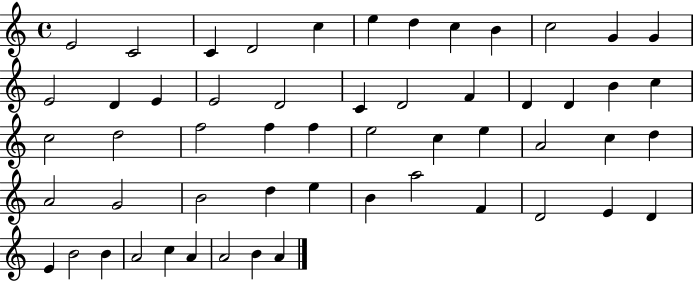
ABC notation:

X:1
T:
M:C
L:1/8
K:C
E4 C4 | C2 D4 c2 | e2 d2 c2 B2 | c4 G2 G2 |
E4 D2 E2 | E4 D4 | C2 D4 F2 | D2 D2 B2 c2 |
c4 d4 | f4 f2 f2 | e4 c2 e2 | A4 c2 d2 |
A4 G4 | B4 d2 e2 | B2 a4 F2 | D4 E2 D2 |
E2 B4 B2 | A4 c2 A2 | A4 B2 A2 |]